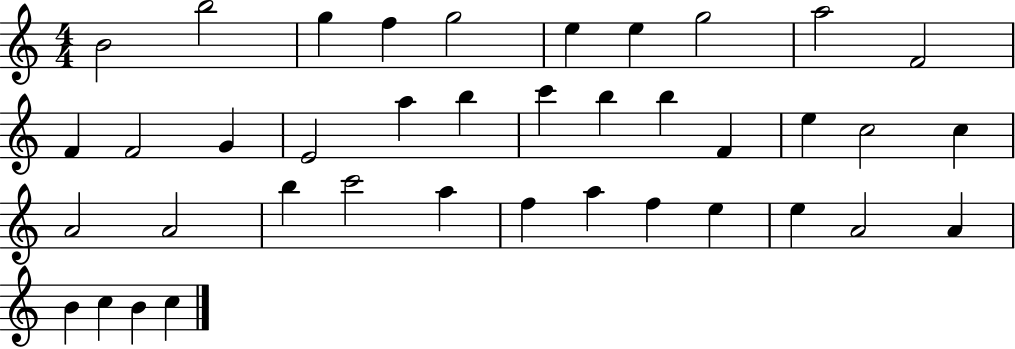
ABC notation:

X:1
T:
M:4/4
L:1/8
K:C
B4 b4 | g2 f2 g4 | e2 e2 g4 | a4 F4 |
F2 F4 G2 | E4 a2 b2 | c'2 b2 b2 F2 | e2 c4 c2 |
A4 A4 | b2 c'4 a2 | f2 a2 f2 e2 | e2 A4 A2 |
B2 c2 B2 c2 |]